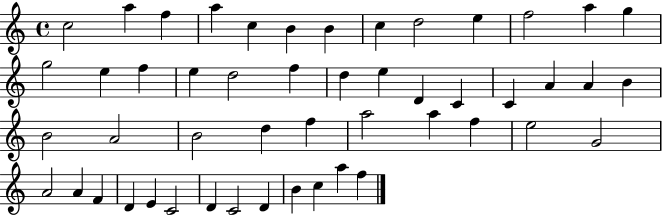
{
  \clef treble
  \time 4/4
  \defaultTimeSignature
  \key c \major
  c''2 a''4 f''4 | a''4 c''4 b'4 b'4 | c''4 d''2 e''4 | f''2 a''4 g''4 | \break g''2 e''4 f''4 | e''4 d''2 f''4 | d''4 e''4 d'4 c'4 | c'4 a'4 a'4 b'4 | \break b'2 a'2 | b'2 d''4 f''4 | a''2 a''4 f''4 | e''2 g'2 | \break a'2 a'4 f'4 | d'4 e'4 c'2 | d'4 c'2 d'4 | b'4 c''4 a''4 f''4 | \break \bar "|."
}